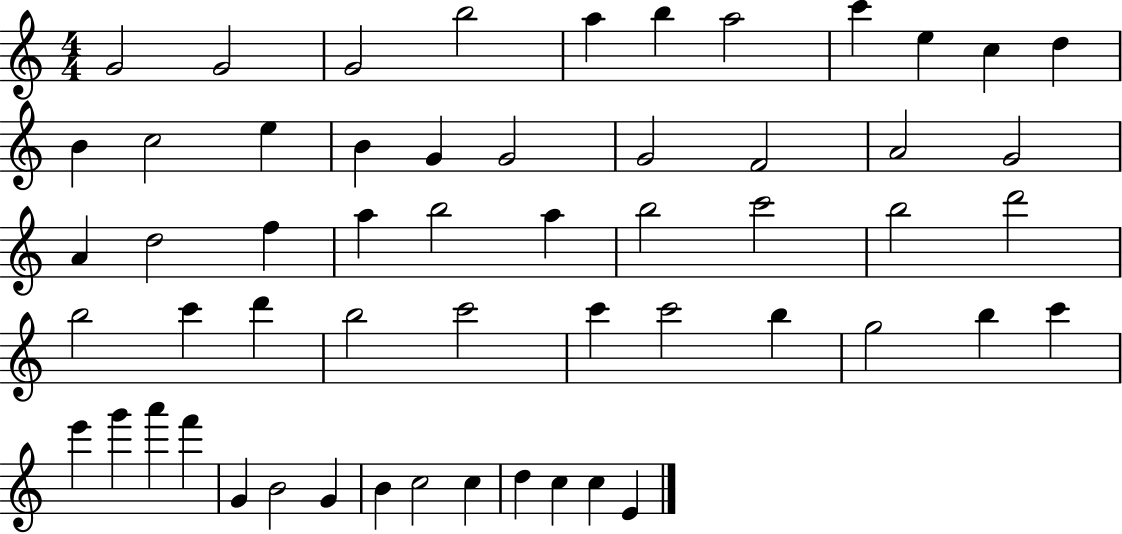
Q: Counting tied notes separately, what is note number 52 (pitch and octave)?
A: C5